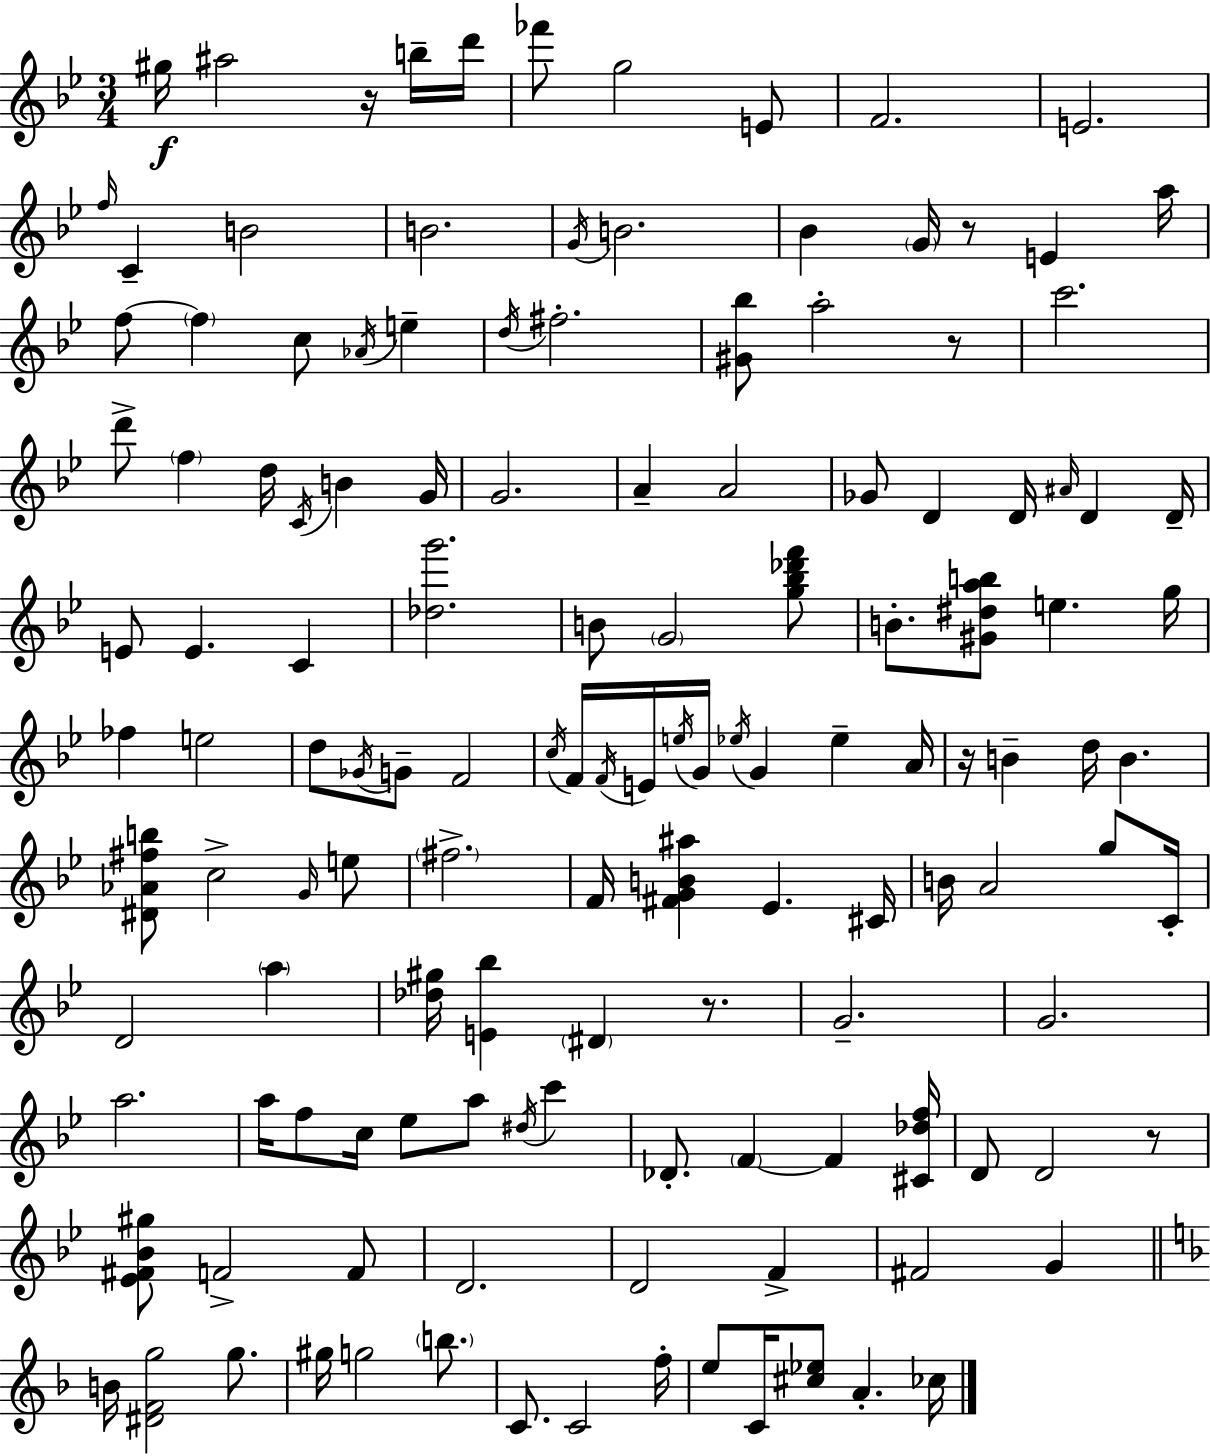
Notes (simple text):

G#5/s A#5/h R/s B5/s D6/s Fb6/e G5/h E4/e F4/h. E4/h. {F5/s} C4/q B4/h B4/h. {G4/s} B4/h. Bb4/q G4/s R/e E4/q A5/s F5/e F5/q C5/e {Ab4/s} E5/q {D5/s} F#5/h. [G#4,Bb5]/e A5/h R/e C6/h. D6/e F5/q D5/s {C4/s} B4/q G4/s G4/h. A4/q A4/h Gb4/e D4/q D4/s {A#4/s} D4/q D4/s E4/e E4/q. C4/q [Db5,G6]/h. B4/e G4/h [G5,Bb5,Db6,F6]/e B4/e. [G#4,D#5,A5,B5]/e E5/q. G5/s Fb5/q E5/h D5/e {Gb4/s} G4/e F4/h {C5/s} F4/s {F4/s} E4/s {E5/s} G4/s {Eb5/s} G4/q Eb5/q A4/s R/s B4/q D5/s B4/q. [D#4,Ab4,F#5,B5]/e C5/h {G4/s} E5/e F#5/h. F4/s [F#4,G4,B4,A#5]/q Eb4/q. C#4/s B4/s A4/h G5/e C4/s D4/h A5/q [Db5,G#5]/s [E4,Bb5]/q D#4/q R/e. G4/h. G4/h. A5/h. A5/s F5/e C5/s Eb5/e A5/e {D#5/s} C6/q Db4/e. F4/q F4/q [C#4,Db5,F5]/s D4/e D4/h R/e [Eb4,F#4,Bb4,G#5]/e F4/h F4/e D4/h. D4/h F4/q F#4/h G4/q B4/s [D#4,F4,G5]/h G5/e. G#5/s G5/h B5/e. C4/e. C4/h F5/s E5/e C4/s [C#5,Eb5]/e A4/q. Cb5/s